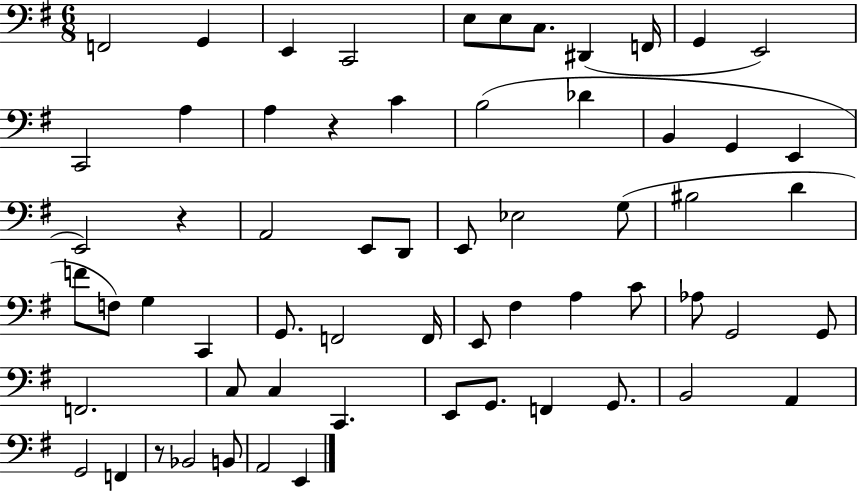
X:1
T:
M:6/8
L:1/8
K:G clef=bass
=F,,4 G,,2 | E,,2 C,,4 | E, E, C,3/2 (^D,,2 =F,,/2 | G,,2 E,,4) |
C,,4 A,2 | A,2 z2 C2 | (B,4 _D2 | B,,2 G,,2 E,,2 |
E,,4) z2 | A,,4 E,, D,, | E,, _E,4 (G, | ^B,4 D2 |
=F =F,) G,2 C,,2 | G,,3/2 =F,,4 =F,,/2 | E,, F,2 A,2 C | _A, G,,4 G,, |
=F,,6 | C, C,2 C,,3 | E,, G,,3/2 =F,,2 G,,3/2 | B,,4 A,,2 |
G,,4 =F,,2 | z _B,,4 =B,, | A,,4 E,,2 |]